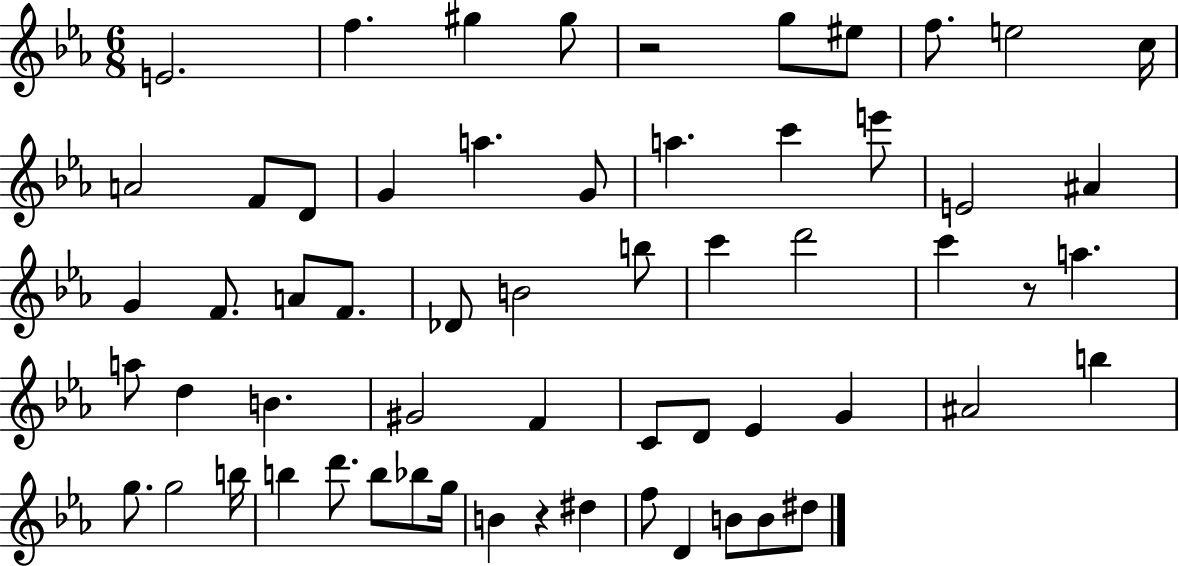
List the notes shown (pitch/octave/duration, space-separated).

E4/h. F5/q. G#5/q G#5/e R/h G5/e E#5/e F5/e. E5/h C5/s A4/h F4/e D4/e G4/q A5/q. G4/e A5/q. C6/q E6/e E4/h A#4/q G4/q F4/e. A4/e F4/e. Db4/e B4/h B5/e C6/q D6/h C6/q R/e A5/q. A5/e D5/q B4/q. G#4/h F4/q C4/e D4/e Eb4/q G4/q A#4/h B5/q G5/e. G5/h B5/s B5/q D6/e. B5/e Bb5/e G5/s B4/q R/q D#5/q F5/e D4/q B4/e B4/e D#5/e